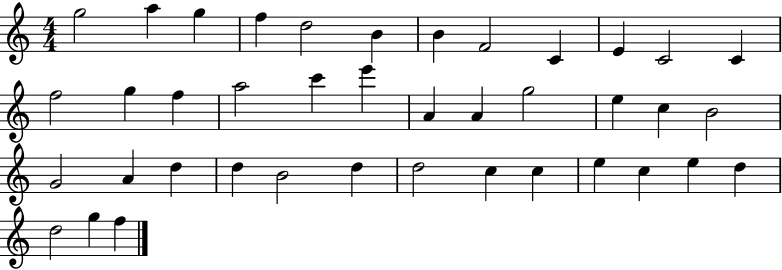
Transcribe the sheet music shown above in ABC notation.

X:1
T:
M:4/4
L:1/8
K:C
g4 a2 g2 | f2 d4 B2 | B2 F4 C2 | E2 C4 C2 |
f4 g2 f2 | a4 c'2 e'2 | A2 A2 g4 | e2 c2 B4 |
G4 A2 d2 | d2 B4 d2 | d4 c2 c2 | e2 c2 e2 d2 |
d4 g2 f2 |]